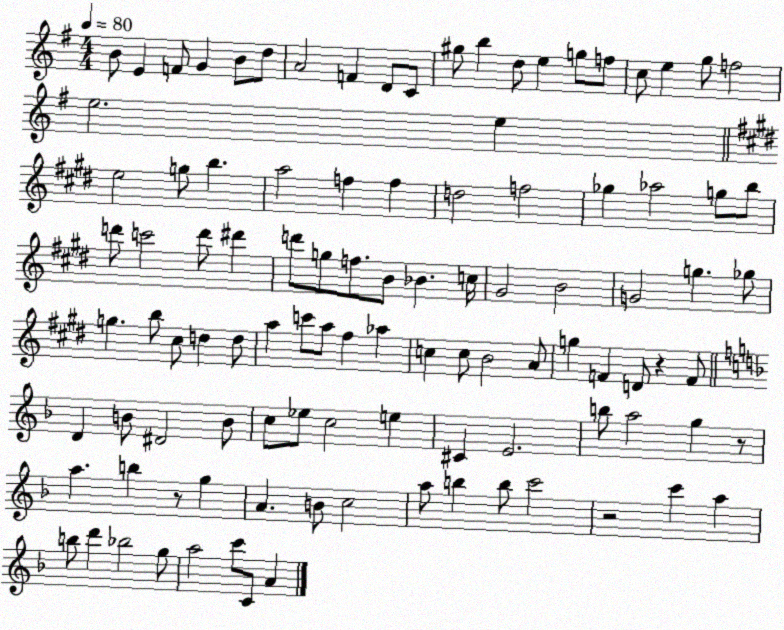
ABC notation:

X:1
T:
M:4/4
L:1/8
Q:1/4=80
K:G
B E2 =F G2 B d | A4 =F2 D C | ^g b2 d e2 =g =f | c e2 g =f4 |
e6 e2 ||
K:E
e4 =g b3 | a4 =f2 =f2 | =d4 =f4 | _g2 _a4 =g b |
=d' =c'4 =d' ^d'2 | =d' =g =f3/2 B _B3 =c/2 | G4 B4 | =G4 =g3 _g |
=g3 b c =d2 =d | a2 =c' a f2 _a2 | =c2 =c B4 A | =g2 =F2 =D z2 =F ||
K:F
D2 =B ^D4 =B | c _e c4 =e2 | ^C2 E6 | =b a4 g2 z |
a3 =b2 z g2 | A3 =B c4 | a =b2 =b c'4 | z4 c'2 a2 |
=b d'2 _b4 g | a4 c' C A2 |]